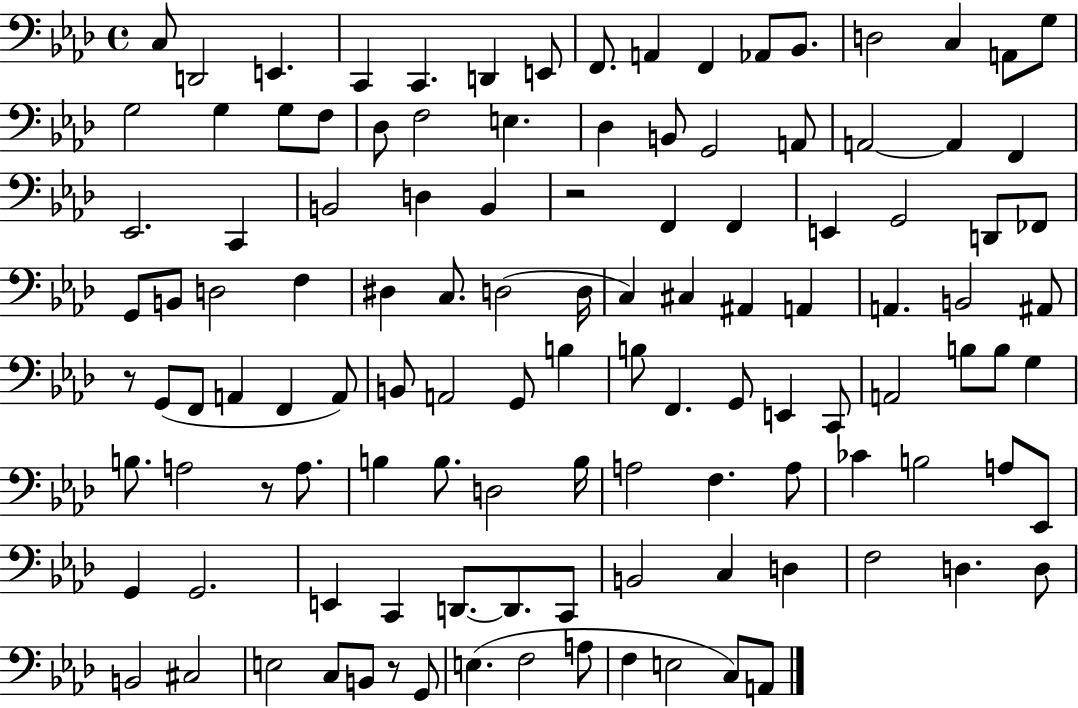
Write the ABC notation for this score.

X:1
T:
M:C
L:1/8
K:Ab clef=bass
C, =D,,4 =E,,3 | C,,2 C,,3 =D,,2 =E,, | F,,3/2 =A,,2 F,,2 _A,, B,,3/2 | =D,4 C,2 =A,, G, |
G,4 G,2 G, F, | D, F,4 =E,3 | D,2 =B,, G,,4 =A,, | =A,,4- =A,,2 F,,2 |
E,,6 C,,2 | =B,,4 =D,2 =B,,2 | z4 F,,2 F,,2 | =E,,2 G,,4 =D,, _F,, |
G,, =B,, =D,4 F,2 | ^D,2 C,3/2 (=D,4 =D,/2 | C,2) ^C,2 ^A,,2 =A,,2 | =A,,3 =B,,4 ^A,, |
z (G,, F,, =A,,2 F,,2 =A,,) | =B,, =A,,4 G,, =B,2 | =B, F,,3 G,, =E,,2 C,, | =A,,4 =B, =B, G,2 |
=B,3/2 =A,4 z =A,3/2 | =B,2 =B,3/2 =D,4 =B,/2 | =A,4 F,3 =A, | _C2 =B,4 =A, E,, |
G,,2 G,,6 | =E,,2 C,,2 =D,,3/2- =D,,3/2 C,, | =B,,4 C,2 =D,2 | F,4 =D,3 =D, |
=B,,4 ^C,4 | =E,4 C, =B,, z G,, | (=E,3 F,4 =A, | F,2 =E,4 C,) =A,, |]